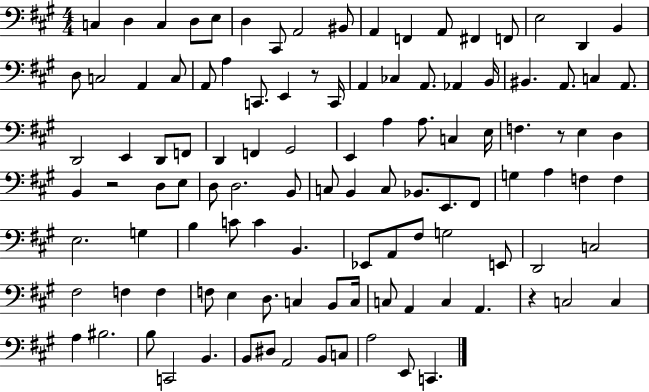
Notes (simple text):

C3/q D3/q C3/q D3/e E3/e D3/q C#2/e A2/h B#2/e A2/q F2/q A2/e F#2/q F2/e E3/h D2/q B2/q D3/e C3/h A2/q C3/e A2/e A3/q C2/e. E2/q R/e C2/s A2/q Cb3/q A2/e. Ab2/q B2/s B#2/q. A2/e. C3/q A2/e. D2/h E2/q D2/e F2/e D2/q F2/q G#2/h E2/q A3/q A3/e. C3/q E3/s F3/q. R/e E3/q D3/q B2/q R/h D3/e E3/e D3/e D3/h. B2/e C3/e B2/q C3/e Bb2/e. E2/e. F#2/e G3/q A3/q F3/q F3/q E3/h. G3/q B3/q C4/e C4/q B2/q. Eb2/e A2/e F#3/e G3/h E2/e D2/h C3/h F#3/h F3/q F3/q F3/e E3/q D3/e. C3/q B2/e C3/s C3/e A2/q C3/q A2/q. R/q C3/h C3/q A3/q B#3/h. B3/e C2/h B2/q. B2/e D#3/e A2/h B2/e C3/e A3/h E2/e C2/q.